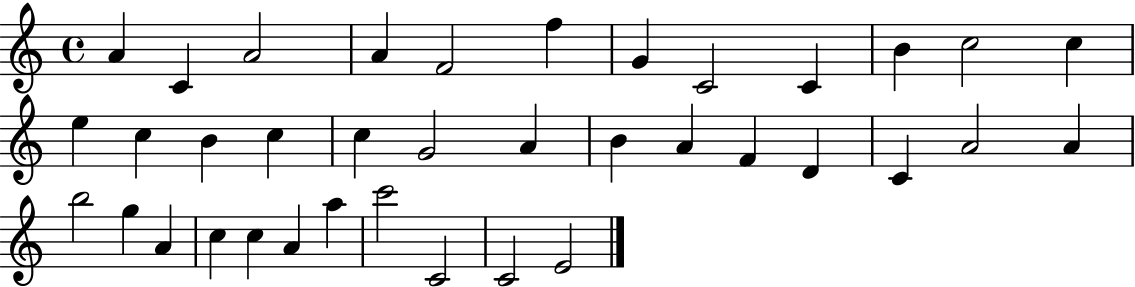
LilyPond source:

{
  \clef treble
  \time 4/4
  \defaultTimeSignature
  \key c \major
  a'4 c'4 a'2 | a'4 f'2 f''4 | g'4 c'2 c'4 | b'4 c''2 c''4 | \break e''4 c''4 b'4 c''4 | c''4 g'2 a'4 | b'4 a'4 f'4 d'4 | c'4 a'2 a'4 | \break b''2 g''4 a'4 | c''4 c''4 a'4 a''4 | c'''2 c'2 | c'2 e'2 | \break \bar "|."
}